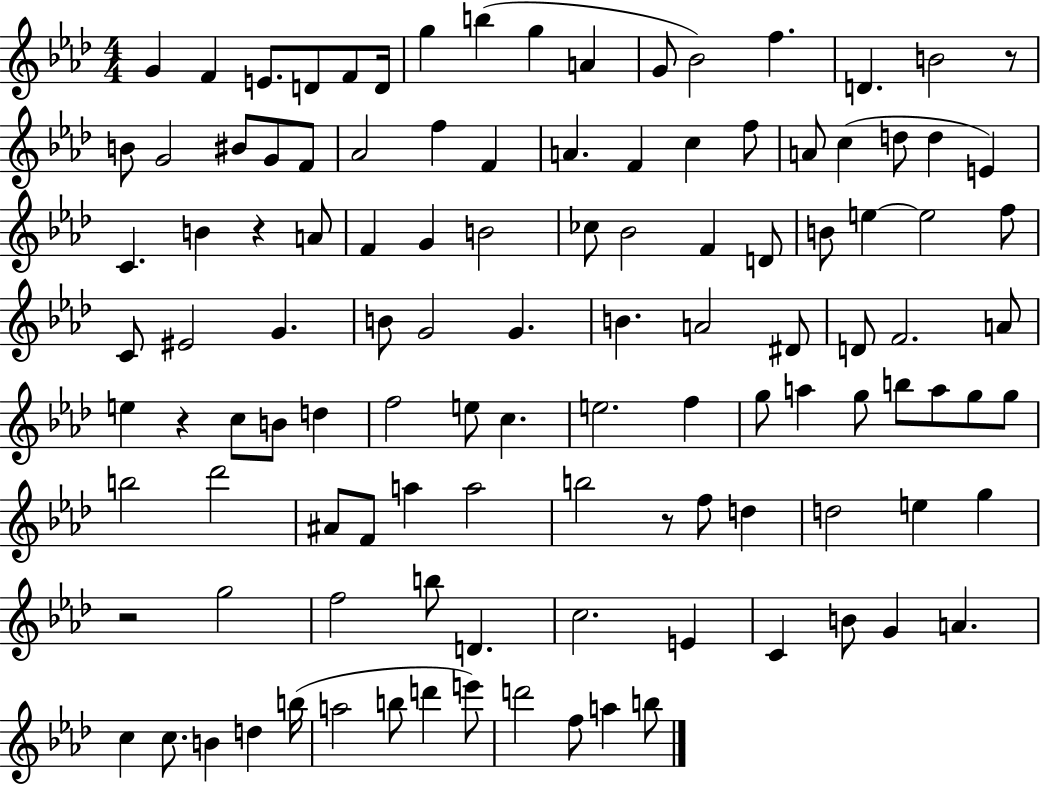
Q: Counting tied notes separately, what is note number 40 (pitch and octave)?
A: Bb4